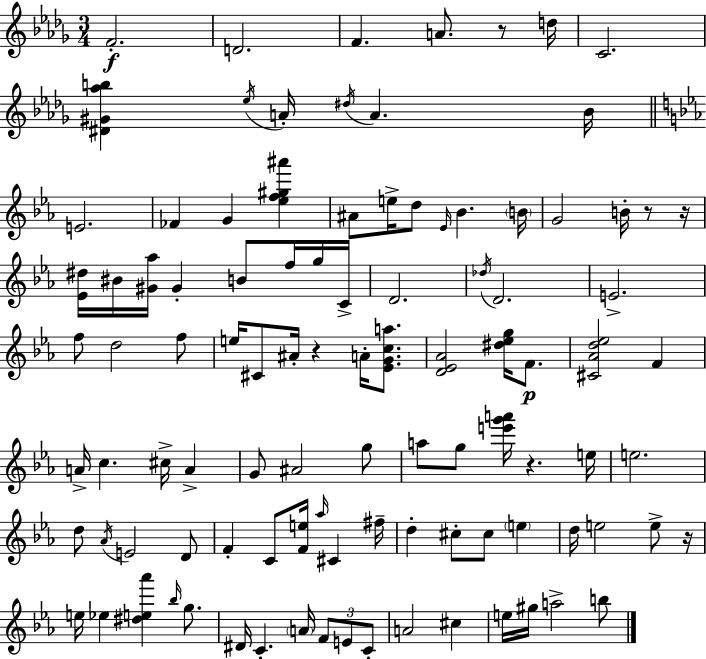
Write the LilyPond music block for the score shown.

{
  \clef treble
  \numericTimeSignature
  \time 3/4
  \key bes \minor
  f'2.-.\f | d'2. | f'4. a'8. r8 d''16 | c'2. | \break <dis' gis' aes'' b''>4 \acciaccatura { ees''16 } a'16-. \acciaccatura { dis''16 } a'4. bes'16 | \bar "||" \break \key ees \major e'2. | fes'4 g'4 <ees'' f'' gis'' ais'''>4 | ais'8 e''16-> d''8 \grace { ees'16 } bes'4. \parenthesize b'16 | g'2 b'16-. r8 r16 | \break <ees' dis''>16 bis'16 <gis' aes''>16 gis'4-. b'8 f''16 g''16 c'16-> | d'2. | \acciaccatura { des''16 } d'2. | e'2.-> | \break f''8 d''2 f''8 | e''16 cis'8 ais'16-. r4 a'16-. <ees' g' c'' a''>8. | <d' ees' aes'>2 <dis'' ees'' g''>16 f'8.\p | <cis' aes' d'' ees''>2 f'4 | \break a'16-> c''4. cis''16-> a'4-> | g'8 ais'2 g''8 | a''8 g''8 <e''' g''' a'''>16 r4. e''16 | e''2. | \break d''8 \acciaccatura { aes'16 } e'2 d'8 | f'4-. c'8 <f' e''>16 \grace { aes''16 } cis'4 fis''16-- | d''4-. cis''8-. cis''8 \parenthesize e''4 | d''16 e''2 e''8-> r16 | \break e''16 ees''4 <dis'' e'' aes'''>4 \grace { bes''16 } g''8. | dis'16 c'4.-. \parenthesize a'16 \tuplet 3/2 { f'8 e'8 c'8-. } | a'2 cis''4 | e''16 gis''16 a''2-> b''8 | \break \bar "|."
}